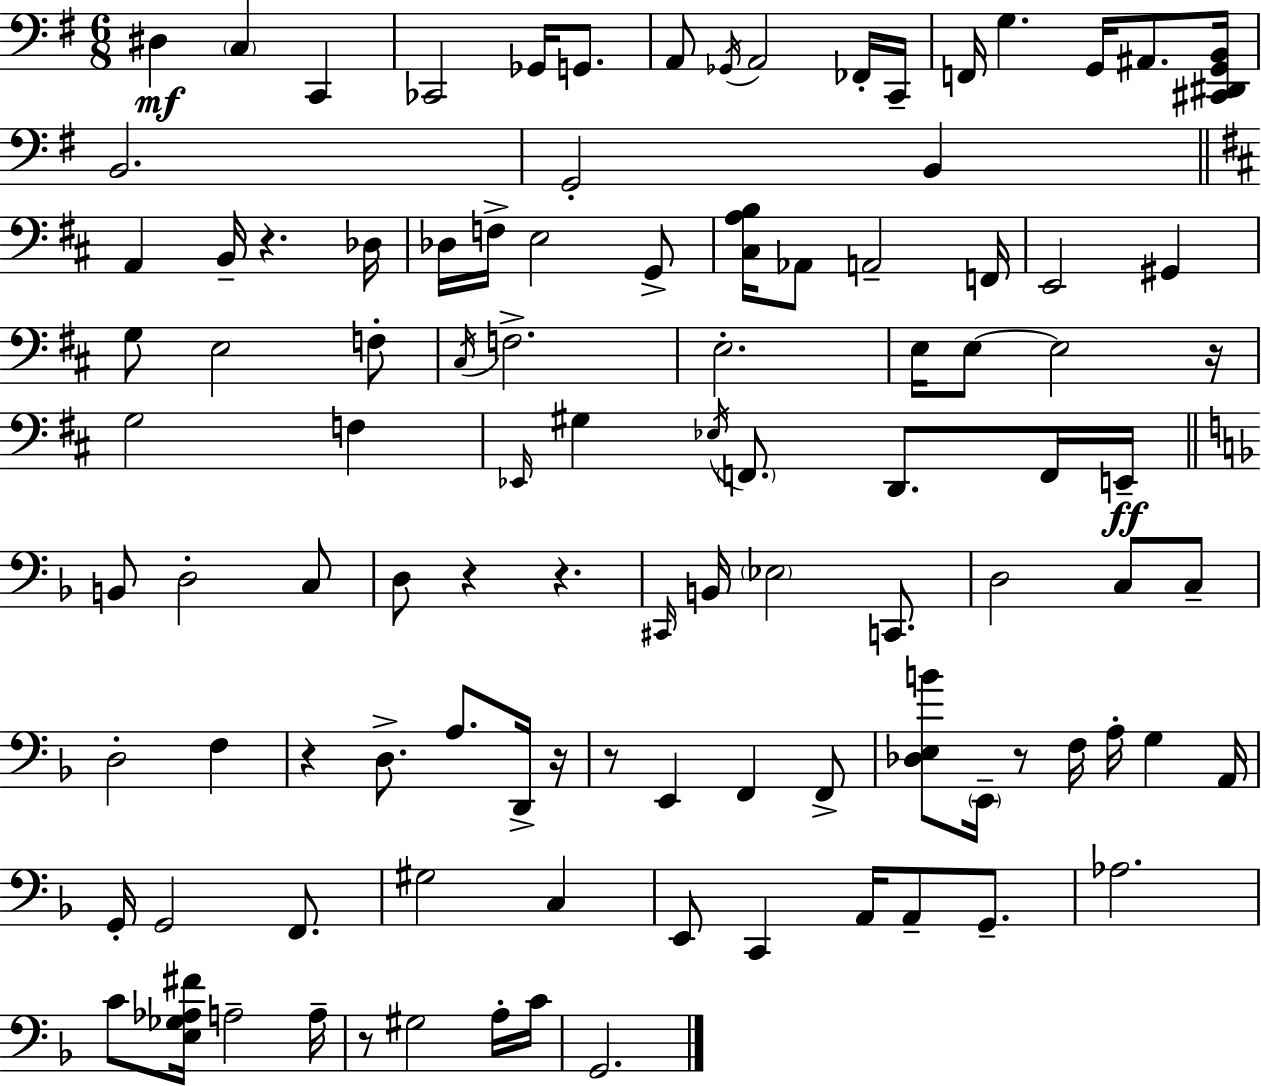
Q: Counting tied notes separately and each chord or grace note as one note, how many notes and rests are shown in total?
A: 103